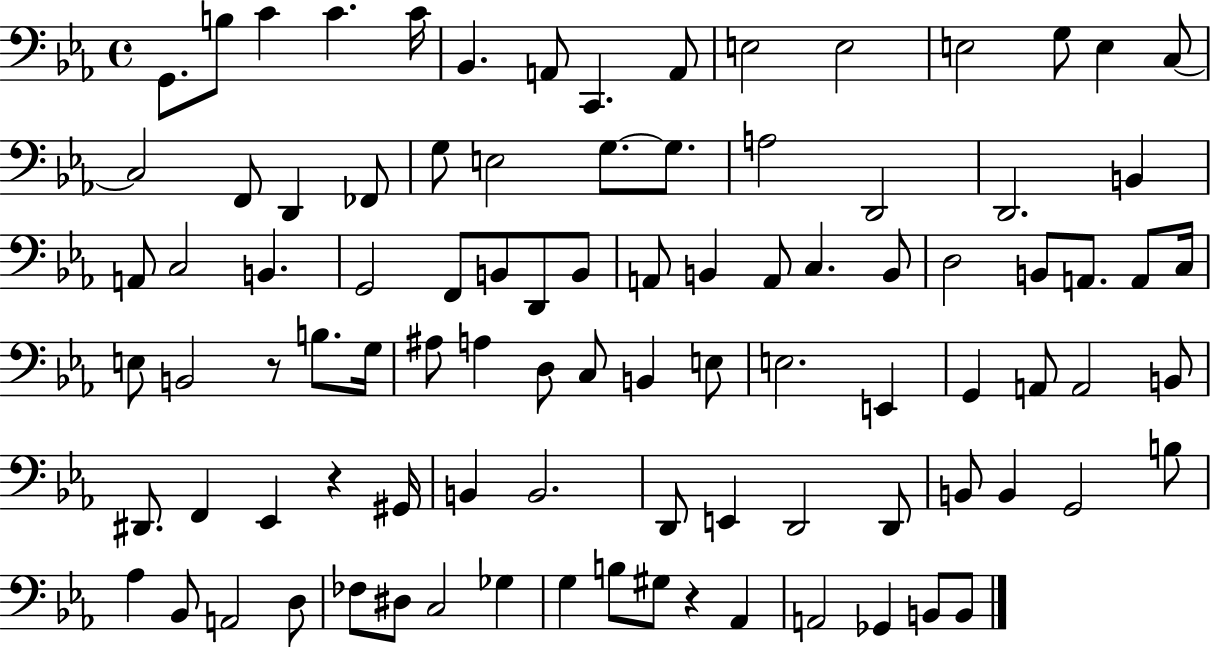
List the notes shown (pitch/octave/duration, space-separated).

G2/e. B3/e C4/q C4/q. C4/s Bb2/q. A2/e C2/q. A2/e E3/h E3/h E3/h G3/e E3/q C3/e C3/h F2/e D2/q Fb2/e G3/e E3/h G3/e. G3/e. A3/h D2/h D2/h. B2/q A2/e C3/h B2/q. G2/h F2/e B2/e D2/e B2/e A2/e B2/q A2/e C3/q. B2/e D3/h B2/e A2/e. A2/e C3/s E3/e B2/h R/e B3/e. G3/s A#3/e A3/q D3/e C3/e B2/q E3/e E3/h. E2/q G2/q A2/e A2/h B2/e D#2/e. F2/q Eb2/q R/q G#2/s B2/q B2/h. D2/e E2/q D2/h D2/e B2/e B2/q G2/h B3/e Ab3/q Bb2/e A2/h D3/e Fb3/e D#3/e C3/h Gb3/q G3/q B3/e G#3/e R/q Ab2/q A2/h Gb2/q B2/e B2/e